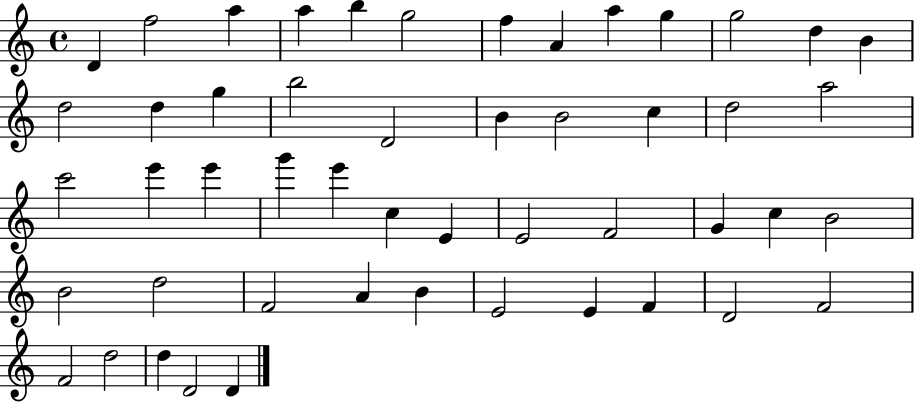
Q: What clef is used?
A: treble